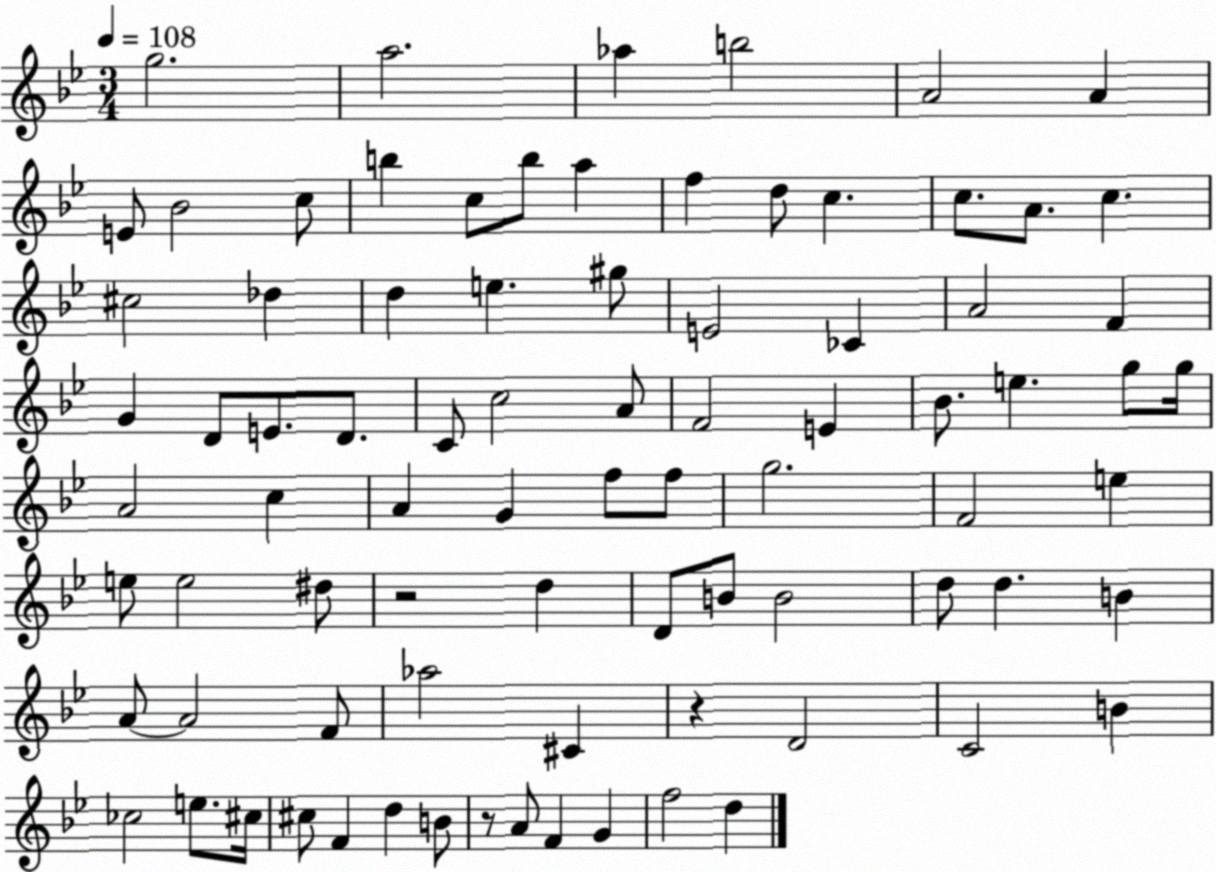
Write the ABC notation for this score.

X:1
T:
M:3/4
L:1/8
Q:1/4=108
K:Bb
g6 | a6 | _a2 =b4 | A4 A2 |
=E B4 c | =b2 c =b a2 | f2 d c3 | c3/2 A3/2 c3 |
^c4 _d2 | d2 =e3 ^g | =E4 _C2 | A4 F2 |
G2 D =E3/2 D3/2 | C c4 A | F4 =E2 | B3/2 =e3 g g/2 |
A4 c2 | A2 G2 f f | g6 | F4 =e2 |
=e =e4 ^d | z4 d2 | D =B =B4 | d d3 =B2 |
A- A4 F | _a4 ^C2 | z2 D4 | C4 =B2 |
_c4 =e3/2 ^c/2 | ^c F2 d2 =B | z A F2 G2 | f4 d2 |]